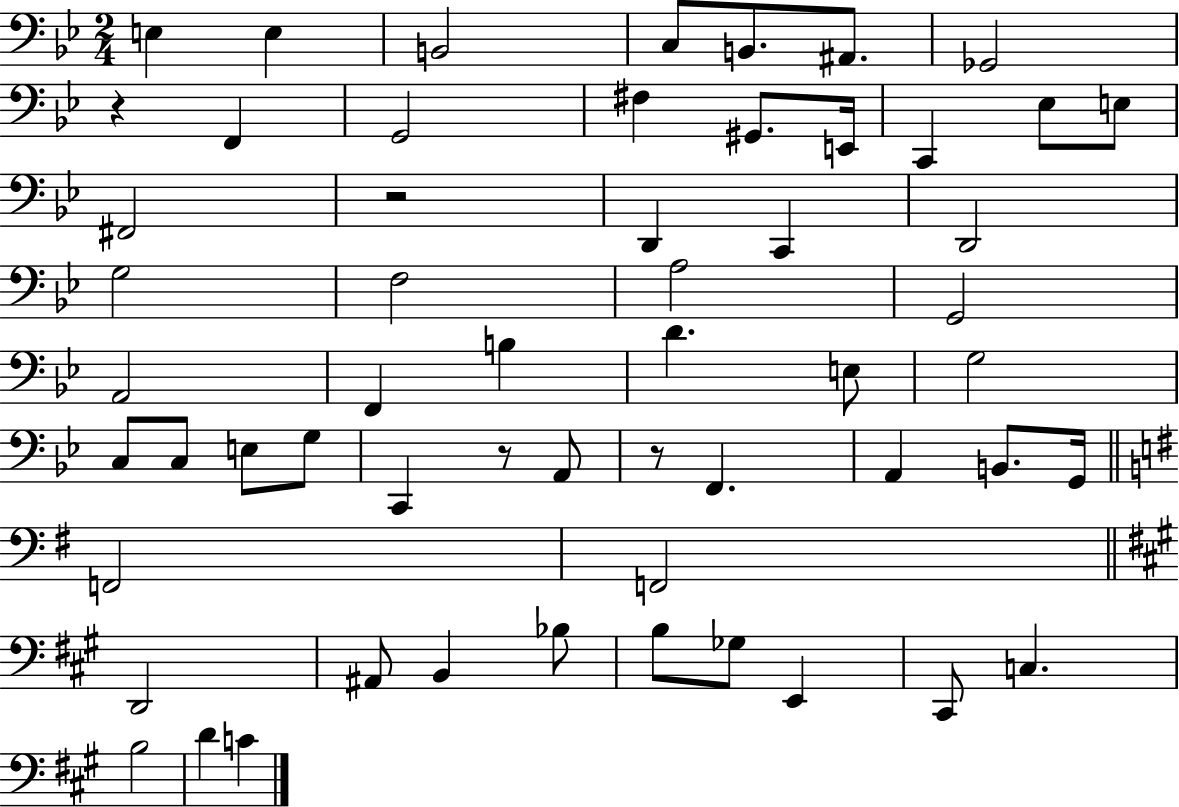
{
  \clef bass
  \numericTimeSignature
  \time 2/4
  \key bes \major
  e4 e4 | b,2 | c8 b,8. ais,8. | ges,2 | \break r4 f,4 | g,2 | fis4 gis,8. e,16 | c,4 ees8 e8 | \break fis,2 | r2 | d,4 c,4 | d,2 | \break g2 | f2 | a2 | g,2 | \break a,2 | f,4 b4 | d'4. e8 | g2 | \break c8 c8 e8 g8 | c,4 r8 a,8 | r8 f,4. | a,4 b,8. g,16 | \break \bar "||" \break \key e \minor f,2 | f,2 | \bar "||" \break \key a \major d,2 | ais,8 b,4 bes8 | b8 ges8 e,4 | cis,8 c4. | \break b2 | d'4 c'4 | \bar "|."
}